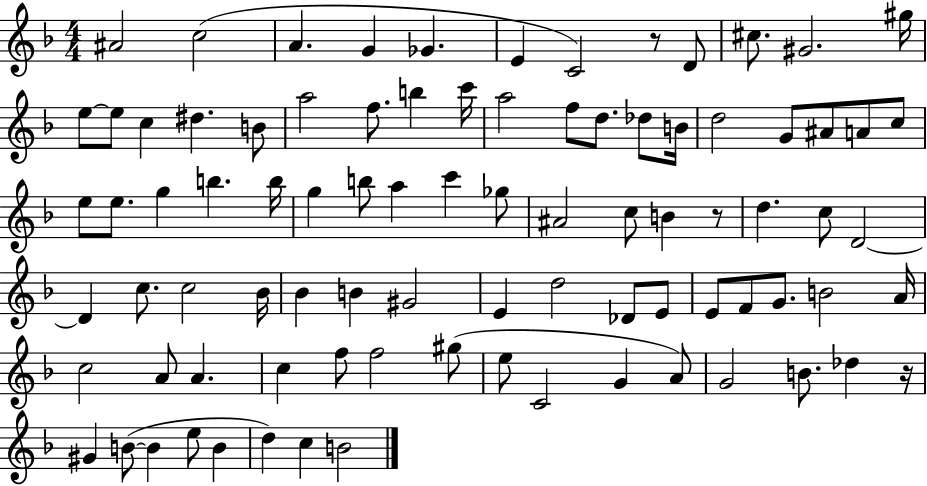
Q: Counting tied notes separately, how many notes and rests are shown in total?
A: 87